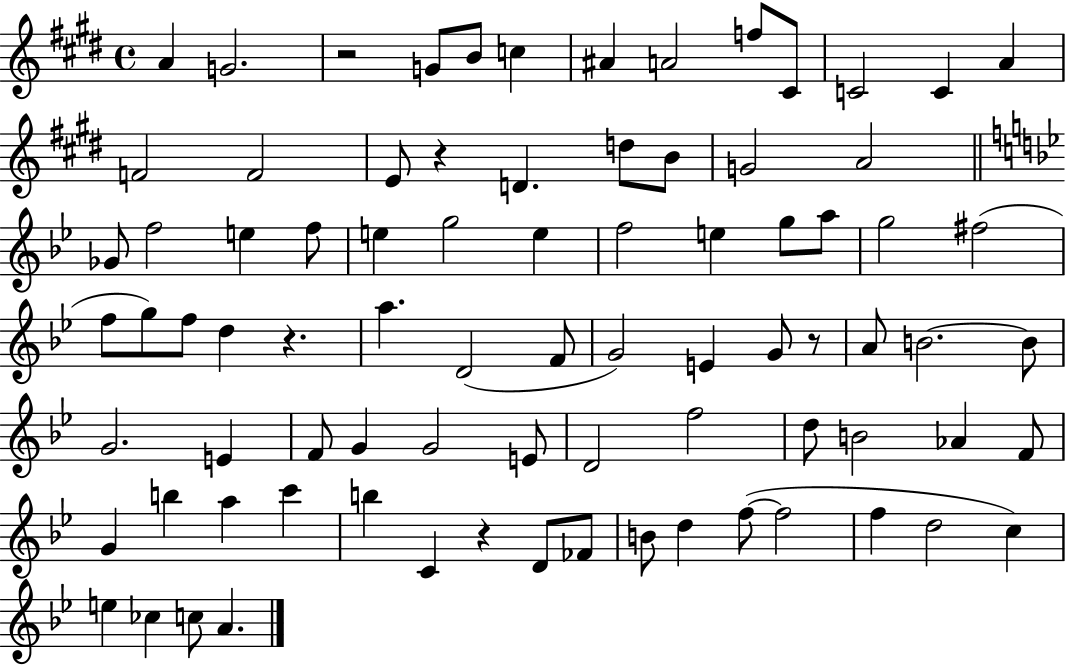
X:1
T:
M:C
L:1/8
K:E
A2 =G6 | z4 =G B =c2 | ^A2 =A4 =f C | =C4 =C2 A2 |
=F4 =F4 | E z2 =D3 =d B | =G4 A4 ||
K:Gm
_G f4 =e2 f | =e2 g4 =e2 | f4 =e2 g a | g4 (^f4 |
f g) f d2 z3 | a3 (D4 F | G4) =E2 G z | A =B6- =B |
G6 =E2 | F G2 G4 =E | D4 f4 | d =B4 _A2 F |
G2 =b2 a2 c'2 | =b2 C2 z2 D _F | =B d2 (f- f4 | f2 d4 c2) |
=e2 _c2 =c A3 |]